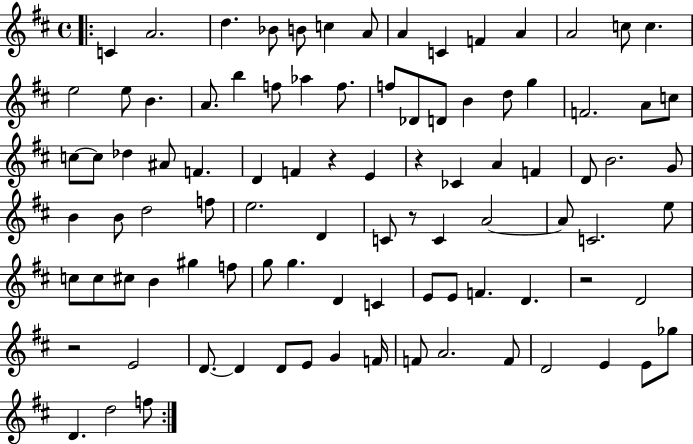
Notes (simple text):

C4/q A4/h. D5/q. Bb4/e B4/e C5/q A4/e A4/q C4/q F4/q A4/q A4/h C5/e C5/q. E5/h E5/e B4/q. A4/e. B5/q F5/e Ab5/q F5/e. F5/e Db4/e D4/e B4/q D5/e G5/q F4/h. A4/e C5/e C5/e C5/e Db5/q A#4/e F4/q. D4/q F4/q R/q E4/q R/q Cb4/q A4/q F4/q D4/e B4/h. G4/e B4/q B4/e D5/h F5/e E5/h. D4/q C4/e R/e C4/q A4/h A4/e C4/h. E5/e C5/e C5/e C#5/e B4/q G#5/q F5/e G5/e G5/q. D4/q C4/q E4/e E4/e F4/q. D4/q. R/h D4/h R/h E4/h D4/e. D4/q D4/e E4/e G4/q F4/s F4/e A4/h. F4/e D4/h E4/q E4/e Gb5/e D4/q. D5/h F5/e